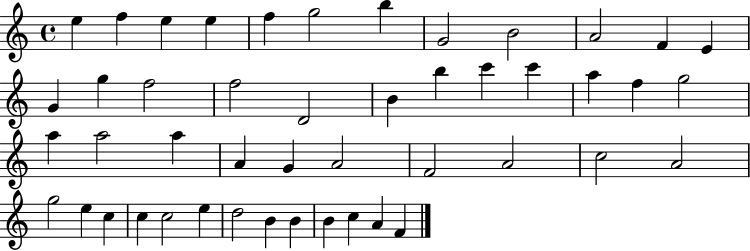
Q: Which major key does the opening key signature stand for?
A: C major